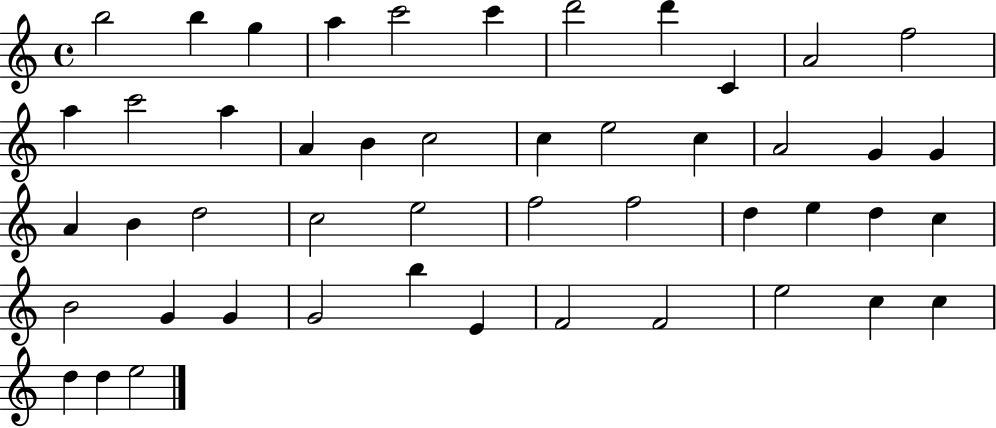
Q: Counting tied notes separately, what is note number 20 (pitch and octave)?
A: C5